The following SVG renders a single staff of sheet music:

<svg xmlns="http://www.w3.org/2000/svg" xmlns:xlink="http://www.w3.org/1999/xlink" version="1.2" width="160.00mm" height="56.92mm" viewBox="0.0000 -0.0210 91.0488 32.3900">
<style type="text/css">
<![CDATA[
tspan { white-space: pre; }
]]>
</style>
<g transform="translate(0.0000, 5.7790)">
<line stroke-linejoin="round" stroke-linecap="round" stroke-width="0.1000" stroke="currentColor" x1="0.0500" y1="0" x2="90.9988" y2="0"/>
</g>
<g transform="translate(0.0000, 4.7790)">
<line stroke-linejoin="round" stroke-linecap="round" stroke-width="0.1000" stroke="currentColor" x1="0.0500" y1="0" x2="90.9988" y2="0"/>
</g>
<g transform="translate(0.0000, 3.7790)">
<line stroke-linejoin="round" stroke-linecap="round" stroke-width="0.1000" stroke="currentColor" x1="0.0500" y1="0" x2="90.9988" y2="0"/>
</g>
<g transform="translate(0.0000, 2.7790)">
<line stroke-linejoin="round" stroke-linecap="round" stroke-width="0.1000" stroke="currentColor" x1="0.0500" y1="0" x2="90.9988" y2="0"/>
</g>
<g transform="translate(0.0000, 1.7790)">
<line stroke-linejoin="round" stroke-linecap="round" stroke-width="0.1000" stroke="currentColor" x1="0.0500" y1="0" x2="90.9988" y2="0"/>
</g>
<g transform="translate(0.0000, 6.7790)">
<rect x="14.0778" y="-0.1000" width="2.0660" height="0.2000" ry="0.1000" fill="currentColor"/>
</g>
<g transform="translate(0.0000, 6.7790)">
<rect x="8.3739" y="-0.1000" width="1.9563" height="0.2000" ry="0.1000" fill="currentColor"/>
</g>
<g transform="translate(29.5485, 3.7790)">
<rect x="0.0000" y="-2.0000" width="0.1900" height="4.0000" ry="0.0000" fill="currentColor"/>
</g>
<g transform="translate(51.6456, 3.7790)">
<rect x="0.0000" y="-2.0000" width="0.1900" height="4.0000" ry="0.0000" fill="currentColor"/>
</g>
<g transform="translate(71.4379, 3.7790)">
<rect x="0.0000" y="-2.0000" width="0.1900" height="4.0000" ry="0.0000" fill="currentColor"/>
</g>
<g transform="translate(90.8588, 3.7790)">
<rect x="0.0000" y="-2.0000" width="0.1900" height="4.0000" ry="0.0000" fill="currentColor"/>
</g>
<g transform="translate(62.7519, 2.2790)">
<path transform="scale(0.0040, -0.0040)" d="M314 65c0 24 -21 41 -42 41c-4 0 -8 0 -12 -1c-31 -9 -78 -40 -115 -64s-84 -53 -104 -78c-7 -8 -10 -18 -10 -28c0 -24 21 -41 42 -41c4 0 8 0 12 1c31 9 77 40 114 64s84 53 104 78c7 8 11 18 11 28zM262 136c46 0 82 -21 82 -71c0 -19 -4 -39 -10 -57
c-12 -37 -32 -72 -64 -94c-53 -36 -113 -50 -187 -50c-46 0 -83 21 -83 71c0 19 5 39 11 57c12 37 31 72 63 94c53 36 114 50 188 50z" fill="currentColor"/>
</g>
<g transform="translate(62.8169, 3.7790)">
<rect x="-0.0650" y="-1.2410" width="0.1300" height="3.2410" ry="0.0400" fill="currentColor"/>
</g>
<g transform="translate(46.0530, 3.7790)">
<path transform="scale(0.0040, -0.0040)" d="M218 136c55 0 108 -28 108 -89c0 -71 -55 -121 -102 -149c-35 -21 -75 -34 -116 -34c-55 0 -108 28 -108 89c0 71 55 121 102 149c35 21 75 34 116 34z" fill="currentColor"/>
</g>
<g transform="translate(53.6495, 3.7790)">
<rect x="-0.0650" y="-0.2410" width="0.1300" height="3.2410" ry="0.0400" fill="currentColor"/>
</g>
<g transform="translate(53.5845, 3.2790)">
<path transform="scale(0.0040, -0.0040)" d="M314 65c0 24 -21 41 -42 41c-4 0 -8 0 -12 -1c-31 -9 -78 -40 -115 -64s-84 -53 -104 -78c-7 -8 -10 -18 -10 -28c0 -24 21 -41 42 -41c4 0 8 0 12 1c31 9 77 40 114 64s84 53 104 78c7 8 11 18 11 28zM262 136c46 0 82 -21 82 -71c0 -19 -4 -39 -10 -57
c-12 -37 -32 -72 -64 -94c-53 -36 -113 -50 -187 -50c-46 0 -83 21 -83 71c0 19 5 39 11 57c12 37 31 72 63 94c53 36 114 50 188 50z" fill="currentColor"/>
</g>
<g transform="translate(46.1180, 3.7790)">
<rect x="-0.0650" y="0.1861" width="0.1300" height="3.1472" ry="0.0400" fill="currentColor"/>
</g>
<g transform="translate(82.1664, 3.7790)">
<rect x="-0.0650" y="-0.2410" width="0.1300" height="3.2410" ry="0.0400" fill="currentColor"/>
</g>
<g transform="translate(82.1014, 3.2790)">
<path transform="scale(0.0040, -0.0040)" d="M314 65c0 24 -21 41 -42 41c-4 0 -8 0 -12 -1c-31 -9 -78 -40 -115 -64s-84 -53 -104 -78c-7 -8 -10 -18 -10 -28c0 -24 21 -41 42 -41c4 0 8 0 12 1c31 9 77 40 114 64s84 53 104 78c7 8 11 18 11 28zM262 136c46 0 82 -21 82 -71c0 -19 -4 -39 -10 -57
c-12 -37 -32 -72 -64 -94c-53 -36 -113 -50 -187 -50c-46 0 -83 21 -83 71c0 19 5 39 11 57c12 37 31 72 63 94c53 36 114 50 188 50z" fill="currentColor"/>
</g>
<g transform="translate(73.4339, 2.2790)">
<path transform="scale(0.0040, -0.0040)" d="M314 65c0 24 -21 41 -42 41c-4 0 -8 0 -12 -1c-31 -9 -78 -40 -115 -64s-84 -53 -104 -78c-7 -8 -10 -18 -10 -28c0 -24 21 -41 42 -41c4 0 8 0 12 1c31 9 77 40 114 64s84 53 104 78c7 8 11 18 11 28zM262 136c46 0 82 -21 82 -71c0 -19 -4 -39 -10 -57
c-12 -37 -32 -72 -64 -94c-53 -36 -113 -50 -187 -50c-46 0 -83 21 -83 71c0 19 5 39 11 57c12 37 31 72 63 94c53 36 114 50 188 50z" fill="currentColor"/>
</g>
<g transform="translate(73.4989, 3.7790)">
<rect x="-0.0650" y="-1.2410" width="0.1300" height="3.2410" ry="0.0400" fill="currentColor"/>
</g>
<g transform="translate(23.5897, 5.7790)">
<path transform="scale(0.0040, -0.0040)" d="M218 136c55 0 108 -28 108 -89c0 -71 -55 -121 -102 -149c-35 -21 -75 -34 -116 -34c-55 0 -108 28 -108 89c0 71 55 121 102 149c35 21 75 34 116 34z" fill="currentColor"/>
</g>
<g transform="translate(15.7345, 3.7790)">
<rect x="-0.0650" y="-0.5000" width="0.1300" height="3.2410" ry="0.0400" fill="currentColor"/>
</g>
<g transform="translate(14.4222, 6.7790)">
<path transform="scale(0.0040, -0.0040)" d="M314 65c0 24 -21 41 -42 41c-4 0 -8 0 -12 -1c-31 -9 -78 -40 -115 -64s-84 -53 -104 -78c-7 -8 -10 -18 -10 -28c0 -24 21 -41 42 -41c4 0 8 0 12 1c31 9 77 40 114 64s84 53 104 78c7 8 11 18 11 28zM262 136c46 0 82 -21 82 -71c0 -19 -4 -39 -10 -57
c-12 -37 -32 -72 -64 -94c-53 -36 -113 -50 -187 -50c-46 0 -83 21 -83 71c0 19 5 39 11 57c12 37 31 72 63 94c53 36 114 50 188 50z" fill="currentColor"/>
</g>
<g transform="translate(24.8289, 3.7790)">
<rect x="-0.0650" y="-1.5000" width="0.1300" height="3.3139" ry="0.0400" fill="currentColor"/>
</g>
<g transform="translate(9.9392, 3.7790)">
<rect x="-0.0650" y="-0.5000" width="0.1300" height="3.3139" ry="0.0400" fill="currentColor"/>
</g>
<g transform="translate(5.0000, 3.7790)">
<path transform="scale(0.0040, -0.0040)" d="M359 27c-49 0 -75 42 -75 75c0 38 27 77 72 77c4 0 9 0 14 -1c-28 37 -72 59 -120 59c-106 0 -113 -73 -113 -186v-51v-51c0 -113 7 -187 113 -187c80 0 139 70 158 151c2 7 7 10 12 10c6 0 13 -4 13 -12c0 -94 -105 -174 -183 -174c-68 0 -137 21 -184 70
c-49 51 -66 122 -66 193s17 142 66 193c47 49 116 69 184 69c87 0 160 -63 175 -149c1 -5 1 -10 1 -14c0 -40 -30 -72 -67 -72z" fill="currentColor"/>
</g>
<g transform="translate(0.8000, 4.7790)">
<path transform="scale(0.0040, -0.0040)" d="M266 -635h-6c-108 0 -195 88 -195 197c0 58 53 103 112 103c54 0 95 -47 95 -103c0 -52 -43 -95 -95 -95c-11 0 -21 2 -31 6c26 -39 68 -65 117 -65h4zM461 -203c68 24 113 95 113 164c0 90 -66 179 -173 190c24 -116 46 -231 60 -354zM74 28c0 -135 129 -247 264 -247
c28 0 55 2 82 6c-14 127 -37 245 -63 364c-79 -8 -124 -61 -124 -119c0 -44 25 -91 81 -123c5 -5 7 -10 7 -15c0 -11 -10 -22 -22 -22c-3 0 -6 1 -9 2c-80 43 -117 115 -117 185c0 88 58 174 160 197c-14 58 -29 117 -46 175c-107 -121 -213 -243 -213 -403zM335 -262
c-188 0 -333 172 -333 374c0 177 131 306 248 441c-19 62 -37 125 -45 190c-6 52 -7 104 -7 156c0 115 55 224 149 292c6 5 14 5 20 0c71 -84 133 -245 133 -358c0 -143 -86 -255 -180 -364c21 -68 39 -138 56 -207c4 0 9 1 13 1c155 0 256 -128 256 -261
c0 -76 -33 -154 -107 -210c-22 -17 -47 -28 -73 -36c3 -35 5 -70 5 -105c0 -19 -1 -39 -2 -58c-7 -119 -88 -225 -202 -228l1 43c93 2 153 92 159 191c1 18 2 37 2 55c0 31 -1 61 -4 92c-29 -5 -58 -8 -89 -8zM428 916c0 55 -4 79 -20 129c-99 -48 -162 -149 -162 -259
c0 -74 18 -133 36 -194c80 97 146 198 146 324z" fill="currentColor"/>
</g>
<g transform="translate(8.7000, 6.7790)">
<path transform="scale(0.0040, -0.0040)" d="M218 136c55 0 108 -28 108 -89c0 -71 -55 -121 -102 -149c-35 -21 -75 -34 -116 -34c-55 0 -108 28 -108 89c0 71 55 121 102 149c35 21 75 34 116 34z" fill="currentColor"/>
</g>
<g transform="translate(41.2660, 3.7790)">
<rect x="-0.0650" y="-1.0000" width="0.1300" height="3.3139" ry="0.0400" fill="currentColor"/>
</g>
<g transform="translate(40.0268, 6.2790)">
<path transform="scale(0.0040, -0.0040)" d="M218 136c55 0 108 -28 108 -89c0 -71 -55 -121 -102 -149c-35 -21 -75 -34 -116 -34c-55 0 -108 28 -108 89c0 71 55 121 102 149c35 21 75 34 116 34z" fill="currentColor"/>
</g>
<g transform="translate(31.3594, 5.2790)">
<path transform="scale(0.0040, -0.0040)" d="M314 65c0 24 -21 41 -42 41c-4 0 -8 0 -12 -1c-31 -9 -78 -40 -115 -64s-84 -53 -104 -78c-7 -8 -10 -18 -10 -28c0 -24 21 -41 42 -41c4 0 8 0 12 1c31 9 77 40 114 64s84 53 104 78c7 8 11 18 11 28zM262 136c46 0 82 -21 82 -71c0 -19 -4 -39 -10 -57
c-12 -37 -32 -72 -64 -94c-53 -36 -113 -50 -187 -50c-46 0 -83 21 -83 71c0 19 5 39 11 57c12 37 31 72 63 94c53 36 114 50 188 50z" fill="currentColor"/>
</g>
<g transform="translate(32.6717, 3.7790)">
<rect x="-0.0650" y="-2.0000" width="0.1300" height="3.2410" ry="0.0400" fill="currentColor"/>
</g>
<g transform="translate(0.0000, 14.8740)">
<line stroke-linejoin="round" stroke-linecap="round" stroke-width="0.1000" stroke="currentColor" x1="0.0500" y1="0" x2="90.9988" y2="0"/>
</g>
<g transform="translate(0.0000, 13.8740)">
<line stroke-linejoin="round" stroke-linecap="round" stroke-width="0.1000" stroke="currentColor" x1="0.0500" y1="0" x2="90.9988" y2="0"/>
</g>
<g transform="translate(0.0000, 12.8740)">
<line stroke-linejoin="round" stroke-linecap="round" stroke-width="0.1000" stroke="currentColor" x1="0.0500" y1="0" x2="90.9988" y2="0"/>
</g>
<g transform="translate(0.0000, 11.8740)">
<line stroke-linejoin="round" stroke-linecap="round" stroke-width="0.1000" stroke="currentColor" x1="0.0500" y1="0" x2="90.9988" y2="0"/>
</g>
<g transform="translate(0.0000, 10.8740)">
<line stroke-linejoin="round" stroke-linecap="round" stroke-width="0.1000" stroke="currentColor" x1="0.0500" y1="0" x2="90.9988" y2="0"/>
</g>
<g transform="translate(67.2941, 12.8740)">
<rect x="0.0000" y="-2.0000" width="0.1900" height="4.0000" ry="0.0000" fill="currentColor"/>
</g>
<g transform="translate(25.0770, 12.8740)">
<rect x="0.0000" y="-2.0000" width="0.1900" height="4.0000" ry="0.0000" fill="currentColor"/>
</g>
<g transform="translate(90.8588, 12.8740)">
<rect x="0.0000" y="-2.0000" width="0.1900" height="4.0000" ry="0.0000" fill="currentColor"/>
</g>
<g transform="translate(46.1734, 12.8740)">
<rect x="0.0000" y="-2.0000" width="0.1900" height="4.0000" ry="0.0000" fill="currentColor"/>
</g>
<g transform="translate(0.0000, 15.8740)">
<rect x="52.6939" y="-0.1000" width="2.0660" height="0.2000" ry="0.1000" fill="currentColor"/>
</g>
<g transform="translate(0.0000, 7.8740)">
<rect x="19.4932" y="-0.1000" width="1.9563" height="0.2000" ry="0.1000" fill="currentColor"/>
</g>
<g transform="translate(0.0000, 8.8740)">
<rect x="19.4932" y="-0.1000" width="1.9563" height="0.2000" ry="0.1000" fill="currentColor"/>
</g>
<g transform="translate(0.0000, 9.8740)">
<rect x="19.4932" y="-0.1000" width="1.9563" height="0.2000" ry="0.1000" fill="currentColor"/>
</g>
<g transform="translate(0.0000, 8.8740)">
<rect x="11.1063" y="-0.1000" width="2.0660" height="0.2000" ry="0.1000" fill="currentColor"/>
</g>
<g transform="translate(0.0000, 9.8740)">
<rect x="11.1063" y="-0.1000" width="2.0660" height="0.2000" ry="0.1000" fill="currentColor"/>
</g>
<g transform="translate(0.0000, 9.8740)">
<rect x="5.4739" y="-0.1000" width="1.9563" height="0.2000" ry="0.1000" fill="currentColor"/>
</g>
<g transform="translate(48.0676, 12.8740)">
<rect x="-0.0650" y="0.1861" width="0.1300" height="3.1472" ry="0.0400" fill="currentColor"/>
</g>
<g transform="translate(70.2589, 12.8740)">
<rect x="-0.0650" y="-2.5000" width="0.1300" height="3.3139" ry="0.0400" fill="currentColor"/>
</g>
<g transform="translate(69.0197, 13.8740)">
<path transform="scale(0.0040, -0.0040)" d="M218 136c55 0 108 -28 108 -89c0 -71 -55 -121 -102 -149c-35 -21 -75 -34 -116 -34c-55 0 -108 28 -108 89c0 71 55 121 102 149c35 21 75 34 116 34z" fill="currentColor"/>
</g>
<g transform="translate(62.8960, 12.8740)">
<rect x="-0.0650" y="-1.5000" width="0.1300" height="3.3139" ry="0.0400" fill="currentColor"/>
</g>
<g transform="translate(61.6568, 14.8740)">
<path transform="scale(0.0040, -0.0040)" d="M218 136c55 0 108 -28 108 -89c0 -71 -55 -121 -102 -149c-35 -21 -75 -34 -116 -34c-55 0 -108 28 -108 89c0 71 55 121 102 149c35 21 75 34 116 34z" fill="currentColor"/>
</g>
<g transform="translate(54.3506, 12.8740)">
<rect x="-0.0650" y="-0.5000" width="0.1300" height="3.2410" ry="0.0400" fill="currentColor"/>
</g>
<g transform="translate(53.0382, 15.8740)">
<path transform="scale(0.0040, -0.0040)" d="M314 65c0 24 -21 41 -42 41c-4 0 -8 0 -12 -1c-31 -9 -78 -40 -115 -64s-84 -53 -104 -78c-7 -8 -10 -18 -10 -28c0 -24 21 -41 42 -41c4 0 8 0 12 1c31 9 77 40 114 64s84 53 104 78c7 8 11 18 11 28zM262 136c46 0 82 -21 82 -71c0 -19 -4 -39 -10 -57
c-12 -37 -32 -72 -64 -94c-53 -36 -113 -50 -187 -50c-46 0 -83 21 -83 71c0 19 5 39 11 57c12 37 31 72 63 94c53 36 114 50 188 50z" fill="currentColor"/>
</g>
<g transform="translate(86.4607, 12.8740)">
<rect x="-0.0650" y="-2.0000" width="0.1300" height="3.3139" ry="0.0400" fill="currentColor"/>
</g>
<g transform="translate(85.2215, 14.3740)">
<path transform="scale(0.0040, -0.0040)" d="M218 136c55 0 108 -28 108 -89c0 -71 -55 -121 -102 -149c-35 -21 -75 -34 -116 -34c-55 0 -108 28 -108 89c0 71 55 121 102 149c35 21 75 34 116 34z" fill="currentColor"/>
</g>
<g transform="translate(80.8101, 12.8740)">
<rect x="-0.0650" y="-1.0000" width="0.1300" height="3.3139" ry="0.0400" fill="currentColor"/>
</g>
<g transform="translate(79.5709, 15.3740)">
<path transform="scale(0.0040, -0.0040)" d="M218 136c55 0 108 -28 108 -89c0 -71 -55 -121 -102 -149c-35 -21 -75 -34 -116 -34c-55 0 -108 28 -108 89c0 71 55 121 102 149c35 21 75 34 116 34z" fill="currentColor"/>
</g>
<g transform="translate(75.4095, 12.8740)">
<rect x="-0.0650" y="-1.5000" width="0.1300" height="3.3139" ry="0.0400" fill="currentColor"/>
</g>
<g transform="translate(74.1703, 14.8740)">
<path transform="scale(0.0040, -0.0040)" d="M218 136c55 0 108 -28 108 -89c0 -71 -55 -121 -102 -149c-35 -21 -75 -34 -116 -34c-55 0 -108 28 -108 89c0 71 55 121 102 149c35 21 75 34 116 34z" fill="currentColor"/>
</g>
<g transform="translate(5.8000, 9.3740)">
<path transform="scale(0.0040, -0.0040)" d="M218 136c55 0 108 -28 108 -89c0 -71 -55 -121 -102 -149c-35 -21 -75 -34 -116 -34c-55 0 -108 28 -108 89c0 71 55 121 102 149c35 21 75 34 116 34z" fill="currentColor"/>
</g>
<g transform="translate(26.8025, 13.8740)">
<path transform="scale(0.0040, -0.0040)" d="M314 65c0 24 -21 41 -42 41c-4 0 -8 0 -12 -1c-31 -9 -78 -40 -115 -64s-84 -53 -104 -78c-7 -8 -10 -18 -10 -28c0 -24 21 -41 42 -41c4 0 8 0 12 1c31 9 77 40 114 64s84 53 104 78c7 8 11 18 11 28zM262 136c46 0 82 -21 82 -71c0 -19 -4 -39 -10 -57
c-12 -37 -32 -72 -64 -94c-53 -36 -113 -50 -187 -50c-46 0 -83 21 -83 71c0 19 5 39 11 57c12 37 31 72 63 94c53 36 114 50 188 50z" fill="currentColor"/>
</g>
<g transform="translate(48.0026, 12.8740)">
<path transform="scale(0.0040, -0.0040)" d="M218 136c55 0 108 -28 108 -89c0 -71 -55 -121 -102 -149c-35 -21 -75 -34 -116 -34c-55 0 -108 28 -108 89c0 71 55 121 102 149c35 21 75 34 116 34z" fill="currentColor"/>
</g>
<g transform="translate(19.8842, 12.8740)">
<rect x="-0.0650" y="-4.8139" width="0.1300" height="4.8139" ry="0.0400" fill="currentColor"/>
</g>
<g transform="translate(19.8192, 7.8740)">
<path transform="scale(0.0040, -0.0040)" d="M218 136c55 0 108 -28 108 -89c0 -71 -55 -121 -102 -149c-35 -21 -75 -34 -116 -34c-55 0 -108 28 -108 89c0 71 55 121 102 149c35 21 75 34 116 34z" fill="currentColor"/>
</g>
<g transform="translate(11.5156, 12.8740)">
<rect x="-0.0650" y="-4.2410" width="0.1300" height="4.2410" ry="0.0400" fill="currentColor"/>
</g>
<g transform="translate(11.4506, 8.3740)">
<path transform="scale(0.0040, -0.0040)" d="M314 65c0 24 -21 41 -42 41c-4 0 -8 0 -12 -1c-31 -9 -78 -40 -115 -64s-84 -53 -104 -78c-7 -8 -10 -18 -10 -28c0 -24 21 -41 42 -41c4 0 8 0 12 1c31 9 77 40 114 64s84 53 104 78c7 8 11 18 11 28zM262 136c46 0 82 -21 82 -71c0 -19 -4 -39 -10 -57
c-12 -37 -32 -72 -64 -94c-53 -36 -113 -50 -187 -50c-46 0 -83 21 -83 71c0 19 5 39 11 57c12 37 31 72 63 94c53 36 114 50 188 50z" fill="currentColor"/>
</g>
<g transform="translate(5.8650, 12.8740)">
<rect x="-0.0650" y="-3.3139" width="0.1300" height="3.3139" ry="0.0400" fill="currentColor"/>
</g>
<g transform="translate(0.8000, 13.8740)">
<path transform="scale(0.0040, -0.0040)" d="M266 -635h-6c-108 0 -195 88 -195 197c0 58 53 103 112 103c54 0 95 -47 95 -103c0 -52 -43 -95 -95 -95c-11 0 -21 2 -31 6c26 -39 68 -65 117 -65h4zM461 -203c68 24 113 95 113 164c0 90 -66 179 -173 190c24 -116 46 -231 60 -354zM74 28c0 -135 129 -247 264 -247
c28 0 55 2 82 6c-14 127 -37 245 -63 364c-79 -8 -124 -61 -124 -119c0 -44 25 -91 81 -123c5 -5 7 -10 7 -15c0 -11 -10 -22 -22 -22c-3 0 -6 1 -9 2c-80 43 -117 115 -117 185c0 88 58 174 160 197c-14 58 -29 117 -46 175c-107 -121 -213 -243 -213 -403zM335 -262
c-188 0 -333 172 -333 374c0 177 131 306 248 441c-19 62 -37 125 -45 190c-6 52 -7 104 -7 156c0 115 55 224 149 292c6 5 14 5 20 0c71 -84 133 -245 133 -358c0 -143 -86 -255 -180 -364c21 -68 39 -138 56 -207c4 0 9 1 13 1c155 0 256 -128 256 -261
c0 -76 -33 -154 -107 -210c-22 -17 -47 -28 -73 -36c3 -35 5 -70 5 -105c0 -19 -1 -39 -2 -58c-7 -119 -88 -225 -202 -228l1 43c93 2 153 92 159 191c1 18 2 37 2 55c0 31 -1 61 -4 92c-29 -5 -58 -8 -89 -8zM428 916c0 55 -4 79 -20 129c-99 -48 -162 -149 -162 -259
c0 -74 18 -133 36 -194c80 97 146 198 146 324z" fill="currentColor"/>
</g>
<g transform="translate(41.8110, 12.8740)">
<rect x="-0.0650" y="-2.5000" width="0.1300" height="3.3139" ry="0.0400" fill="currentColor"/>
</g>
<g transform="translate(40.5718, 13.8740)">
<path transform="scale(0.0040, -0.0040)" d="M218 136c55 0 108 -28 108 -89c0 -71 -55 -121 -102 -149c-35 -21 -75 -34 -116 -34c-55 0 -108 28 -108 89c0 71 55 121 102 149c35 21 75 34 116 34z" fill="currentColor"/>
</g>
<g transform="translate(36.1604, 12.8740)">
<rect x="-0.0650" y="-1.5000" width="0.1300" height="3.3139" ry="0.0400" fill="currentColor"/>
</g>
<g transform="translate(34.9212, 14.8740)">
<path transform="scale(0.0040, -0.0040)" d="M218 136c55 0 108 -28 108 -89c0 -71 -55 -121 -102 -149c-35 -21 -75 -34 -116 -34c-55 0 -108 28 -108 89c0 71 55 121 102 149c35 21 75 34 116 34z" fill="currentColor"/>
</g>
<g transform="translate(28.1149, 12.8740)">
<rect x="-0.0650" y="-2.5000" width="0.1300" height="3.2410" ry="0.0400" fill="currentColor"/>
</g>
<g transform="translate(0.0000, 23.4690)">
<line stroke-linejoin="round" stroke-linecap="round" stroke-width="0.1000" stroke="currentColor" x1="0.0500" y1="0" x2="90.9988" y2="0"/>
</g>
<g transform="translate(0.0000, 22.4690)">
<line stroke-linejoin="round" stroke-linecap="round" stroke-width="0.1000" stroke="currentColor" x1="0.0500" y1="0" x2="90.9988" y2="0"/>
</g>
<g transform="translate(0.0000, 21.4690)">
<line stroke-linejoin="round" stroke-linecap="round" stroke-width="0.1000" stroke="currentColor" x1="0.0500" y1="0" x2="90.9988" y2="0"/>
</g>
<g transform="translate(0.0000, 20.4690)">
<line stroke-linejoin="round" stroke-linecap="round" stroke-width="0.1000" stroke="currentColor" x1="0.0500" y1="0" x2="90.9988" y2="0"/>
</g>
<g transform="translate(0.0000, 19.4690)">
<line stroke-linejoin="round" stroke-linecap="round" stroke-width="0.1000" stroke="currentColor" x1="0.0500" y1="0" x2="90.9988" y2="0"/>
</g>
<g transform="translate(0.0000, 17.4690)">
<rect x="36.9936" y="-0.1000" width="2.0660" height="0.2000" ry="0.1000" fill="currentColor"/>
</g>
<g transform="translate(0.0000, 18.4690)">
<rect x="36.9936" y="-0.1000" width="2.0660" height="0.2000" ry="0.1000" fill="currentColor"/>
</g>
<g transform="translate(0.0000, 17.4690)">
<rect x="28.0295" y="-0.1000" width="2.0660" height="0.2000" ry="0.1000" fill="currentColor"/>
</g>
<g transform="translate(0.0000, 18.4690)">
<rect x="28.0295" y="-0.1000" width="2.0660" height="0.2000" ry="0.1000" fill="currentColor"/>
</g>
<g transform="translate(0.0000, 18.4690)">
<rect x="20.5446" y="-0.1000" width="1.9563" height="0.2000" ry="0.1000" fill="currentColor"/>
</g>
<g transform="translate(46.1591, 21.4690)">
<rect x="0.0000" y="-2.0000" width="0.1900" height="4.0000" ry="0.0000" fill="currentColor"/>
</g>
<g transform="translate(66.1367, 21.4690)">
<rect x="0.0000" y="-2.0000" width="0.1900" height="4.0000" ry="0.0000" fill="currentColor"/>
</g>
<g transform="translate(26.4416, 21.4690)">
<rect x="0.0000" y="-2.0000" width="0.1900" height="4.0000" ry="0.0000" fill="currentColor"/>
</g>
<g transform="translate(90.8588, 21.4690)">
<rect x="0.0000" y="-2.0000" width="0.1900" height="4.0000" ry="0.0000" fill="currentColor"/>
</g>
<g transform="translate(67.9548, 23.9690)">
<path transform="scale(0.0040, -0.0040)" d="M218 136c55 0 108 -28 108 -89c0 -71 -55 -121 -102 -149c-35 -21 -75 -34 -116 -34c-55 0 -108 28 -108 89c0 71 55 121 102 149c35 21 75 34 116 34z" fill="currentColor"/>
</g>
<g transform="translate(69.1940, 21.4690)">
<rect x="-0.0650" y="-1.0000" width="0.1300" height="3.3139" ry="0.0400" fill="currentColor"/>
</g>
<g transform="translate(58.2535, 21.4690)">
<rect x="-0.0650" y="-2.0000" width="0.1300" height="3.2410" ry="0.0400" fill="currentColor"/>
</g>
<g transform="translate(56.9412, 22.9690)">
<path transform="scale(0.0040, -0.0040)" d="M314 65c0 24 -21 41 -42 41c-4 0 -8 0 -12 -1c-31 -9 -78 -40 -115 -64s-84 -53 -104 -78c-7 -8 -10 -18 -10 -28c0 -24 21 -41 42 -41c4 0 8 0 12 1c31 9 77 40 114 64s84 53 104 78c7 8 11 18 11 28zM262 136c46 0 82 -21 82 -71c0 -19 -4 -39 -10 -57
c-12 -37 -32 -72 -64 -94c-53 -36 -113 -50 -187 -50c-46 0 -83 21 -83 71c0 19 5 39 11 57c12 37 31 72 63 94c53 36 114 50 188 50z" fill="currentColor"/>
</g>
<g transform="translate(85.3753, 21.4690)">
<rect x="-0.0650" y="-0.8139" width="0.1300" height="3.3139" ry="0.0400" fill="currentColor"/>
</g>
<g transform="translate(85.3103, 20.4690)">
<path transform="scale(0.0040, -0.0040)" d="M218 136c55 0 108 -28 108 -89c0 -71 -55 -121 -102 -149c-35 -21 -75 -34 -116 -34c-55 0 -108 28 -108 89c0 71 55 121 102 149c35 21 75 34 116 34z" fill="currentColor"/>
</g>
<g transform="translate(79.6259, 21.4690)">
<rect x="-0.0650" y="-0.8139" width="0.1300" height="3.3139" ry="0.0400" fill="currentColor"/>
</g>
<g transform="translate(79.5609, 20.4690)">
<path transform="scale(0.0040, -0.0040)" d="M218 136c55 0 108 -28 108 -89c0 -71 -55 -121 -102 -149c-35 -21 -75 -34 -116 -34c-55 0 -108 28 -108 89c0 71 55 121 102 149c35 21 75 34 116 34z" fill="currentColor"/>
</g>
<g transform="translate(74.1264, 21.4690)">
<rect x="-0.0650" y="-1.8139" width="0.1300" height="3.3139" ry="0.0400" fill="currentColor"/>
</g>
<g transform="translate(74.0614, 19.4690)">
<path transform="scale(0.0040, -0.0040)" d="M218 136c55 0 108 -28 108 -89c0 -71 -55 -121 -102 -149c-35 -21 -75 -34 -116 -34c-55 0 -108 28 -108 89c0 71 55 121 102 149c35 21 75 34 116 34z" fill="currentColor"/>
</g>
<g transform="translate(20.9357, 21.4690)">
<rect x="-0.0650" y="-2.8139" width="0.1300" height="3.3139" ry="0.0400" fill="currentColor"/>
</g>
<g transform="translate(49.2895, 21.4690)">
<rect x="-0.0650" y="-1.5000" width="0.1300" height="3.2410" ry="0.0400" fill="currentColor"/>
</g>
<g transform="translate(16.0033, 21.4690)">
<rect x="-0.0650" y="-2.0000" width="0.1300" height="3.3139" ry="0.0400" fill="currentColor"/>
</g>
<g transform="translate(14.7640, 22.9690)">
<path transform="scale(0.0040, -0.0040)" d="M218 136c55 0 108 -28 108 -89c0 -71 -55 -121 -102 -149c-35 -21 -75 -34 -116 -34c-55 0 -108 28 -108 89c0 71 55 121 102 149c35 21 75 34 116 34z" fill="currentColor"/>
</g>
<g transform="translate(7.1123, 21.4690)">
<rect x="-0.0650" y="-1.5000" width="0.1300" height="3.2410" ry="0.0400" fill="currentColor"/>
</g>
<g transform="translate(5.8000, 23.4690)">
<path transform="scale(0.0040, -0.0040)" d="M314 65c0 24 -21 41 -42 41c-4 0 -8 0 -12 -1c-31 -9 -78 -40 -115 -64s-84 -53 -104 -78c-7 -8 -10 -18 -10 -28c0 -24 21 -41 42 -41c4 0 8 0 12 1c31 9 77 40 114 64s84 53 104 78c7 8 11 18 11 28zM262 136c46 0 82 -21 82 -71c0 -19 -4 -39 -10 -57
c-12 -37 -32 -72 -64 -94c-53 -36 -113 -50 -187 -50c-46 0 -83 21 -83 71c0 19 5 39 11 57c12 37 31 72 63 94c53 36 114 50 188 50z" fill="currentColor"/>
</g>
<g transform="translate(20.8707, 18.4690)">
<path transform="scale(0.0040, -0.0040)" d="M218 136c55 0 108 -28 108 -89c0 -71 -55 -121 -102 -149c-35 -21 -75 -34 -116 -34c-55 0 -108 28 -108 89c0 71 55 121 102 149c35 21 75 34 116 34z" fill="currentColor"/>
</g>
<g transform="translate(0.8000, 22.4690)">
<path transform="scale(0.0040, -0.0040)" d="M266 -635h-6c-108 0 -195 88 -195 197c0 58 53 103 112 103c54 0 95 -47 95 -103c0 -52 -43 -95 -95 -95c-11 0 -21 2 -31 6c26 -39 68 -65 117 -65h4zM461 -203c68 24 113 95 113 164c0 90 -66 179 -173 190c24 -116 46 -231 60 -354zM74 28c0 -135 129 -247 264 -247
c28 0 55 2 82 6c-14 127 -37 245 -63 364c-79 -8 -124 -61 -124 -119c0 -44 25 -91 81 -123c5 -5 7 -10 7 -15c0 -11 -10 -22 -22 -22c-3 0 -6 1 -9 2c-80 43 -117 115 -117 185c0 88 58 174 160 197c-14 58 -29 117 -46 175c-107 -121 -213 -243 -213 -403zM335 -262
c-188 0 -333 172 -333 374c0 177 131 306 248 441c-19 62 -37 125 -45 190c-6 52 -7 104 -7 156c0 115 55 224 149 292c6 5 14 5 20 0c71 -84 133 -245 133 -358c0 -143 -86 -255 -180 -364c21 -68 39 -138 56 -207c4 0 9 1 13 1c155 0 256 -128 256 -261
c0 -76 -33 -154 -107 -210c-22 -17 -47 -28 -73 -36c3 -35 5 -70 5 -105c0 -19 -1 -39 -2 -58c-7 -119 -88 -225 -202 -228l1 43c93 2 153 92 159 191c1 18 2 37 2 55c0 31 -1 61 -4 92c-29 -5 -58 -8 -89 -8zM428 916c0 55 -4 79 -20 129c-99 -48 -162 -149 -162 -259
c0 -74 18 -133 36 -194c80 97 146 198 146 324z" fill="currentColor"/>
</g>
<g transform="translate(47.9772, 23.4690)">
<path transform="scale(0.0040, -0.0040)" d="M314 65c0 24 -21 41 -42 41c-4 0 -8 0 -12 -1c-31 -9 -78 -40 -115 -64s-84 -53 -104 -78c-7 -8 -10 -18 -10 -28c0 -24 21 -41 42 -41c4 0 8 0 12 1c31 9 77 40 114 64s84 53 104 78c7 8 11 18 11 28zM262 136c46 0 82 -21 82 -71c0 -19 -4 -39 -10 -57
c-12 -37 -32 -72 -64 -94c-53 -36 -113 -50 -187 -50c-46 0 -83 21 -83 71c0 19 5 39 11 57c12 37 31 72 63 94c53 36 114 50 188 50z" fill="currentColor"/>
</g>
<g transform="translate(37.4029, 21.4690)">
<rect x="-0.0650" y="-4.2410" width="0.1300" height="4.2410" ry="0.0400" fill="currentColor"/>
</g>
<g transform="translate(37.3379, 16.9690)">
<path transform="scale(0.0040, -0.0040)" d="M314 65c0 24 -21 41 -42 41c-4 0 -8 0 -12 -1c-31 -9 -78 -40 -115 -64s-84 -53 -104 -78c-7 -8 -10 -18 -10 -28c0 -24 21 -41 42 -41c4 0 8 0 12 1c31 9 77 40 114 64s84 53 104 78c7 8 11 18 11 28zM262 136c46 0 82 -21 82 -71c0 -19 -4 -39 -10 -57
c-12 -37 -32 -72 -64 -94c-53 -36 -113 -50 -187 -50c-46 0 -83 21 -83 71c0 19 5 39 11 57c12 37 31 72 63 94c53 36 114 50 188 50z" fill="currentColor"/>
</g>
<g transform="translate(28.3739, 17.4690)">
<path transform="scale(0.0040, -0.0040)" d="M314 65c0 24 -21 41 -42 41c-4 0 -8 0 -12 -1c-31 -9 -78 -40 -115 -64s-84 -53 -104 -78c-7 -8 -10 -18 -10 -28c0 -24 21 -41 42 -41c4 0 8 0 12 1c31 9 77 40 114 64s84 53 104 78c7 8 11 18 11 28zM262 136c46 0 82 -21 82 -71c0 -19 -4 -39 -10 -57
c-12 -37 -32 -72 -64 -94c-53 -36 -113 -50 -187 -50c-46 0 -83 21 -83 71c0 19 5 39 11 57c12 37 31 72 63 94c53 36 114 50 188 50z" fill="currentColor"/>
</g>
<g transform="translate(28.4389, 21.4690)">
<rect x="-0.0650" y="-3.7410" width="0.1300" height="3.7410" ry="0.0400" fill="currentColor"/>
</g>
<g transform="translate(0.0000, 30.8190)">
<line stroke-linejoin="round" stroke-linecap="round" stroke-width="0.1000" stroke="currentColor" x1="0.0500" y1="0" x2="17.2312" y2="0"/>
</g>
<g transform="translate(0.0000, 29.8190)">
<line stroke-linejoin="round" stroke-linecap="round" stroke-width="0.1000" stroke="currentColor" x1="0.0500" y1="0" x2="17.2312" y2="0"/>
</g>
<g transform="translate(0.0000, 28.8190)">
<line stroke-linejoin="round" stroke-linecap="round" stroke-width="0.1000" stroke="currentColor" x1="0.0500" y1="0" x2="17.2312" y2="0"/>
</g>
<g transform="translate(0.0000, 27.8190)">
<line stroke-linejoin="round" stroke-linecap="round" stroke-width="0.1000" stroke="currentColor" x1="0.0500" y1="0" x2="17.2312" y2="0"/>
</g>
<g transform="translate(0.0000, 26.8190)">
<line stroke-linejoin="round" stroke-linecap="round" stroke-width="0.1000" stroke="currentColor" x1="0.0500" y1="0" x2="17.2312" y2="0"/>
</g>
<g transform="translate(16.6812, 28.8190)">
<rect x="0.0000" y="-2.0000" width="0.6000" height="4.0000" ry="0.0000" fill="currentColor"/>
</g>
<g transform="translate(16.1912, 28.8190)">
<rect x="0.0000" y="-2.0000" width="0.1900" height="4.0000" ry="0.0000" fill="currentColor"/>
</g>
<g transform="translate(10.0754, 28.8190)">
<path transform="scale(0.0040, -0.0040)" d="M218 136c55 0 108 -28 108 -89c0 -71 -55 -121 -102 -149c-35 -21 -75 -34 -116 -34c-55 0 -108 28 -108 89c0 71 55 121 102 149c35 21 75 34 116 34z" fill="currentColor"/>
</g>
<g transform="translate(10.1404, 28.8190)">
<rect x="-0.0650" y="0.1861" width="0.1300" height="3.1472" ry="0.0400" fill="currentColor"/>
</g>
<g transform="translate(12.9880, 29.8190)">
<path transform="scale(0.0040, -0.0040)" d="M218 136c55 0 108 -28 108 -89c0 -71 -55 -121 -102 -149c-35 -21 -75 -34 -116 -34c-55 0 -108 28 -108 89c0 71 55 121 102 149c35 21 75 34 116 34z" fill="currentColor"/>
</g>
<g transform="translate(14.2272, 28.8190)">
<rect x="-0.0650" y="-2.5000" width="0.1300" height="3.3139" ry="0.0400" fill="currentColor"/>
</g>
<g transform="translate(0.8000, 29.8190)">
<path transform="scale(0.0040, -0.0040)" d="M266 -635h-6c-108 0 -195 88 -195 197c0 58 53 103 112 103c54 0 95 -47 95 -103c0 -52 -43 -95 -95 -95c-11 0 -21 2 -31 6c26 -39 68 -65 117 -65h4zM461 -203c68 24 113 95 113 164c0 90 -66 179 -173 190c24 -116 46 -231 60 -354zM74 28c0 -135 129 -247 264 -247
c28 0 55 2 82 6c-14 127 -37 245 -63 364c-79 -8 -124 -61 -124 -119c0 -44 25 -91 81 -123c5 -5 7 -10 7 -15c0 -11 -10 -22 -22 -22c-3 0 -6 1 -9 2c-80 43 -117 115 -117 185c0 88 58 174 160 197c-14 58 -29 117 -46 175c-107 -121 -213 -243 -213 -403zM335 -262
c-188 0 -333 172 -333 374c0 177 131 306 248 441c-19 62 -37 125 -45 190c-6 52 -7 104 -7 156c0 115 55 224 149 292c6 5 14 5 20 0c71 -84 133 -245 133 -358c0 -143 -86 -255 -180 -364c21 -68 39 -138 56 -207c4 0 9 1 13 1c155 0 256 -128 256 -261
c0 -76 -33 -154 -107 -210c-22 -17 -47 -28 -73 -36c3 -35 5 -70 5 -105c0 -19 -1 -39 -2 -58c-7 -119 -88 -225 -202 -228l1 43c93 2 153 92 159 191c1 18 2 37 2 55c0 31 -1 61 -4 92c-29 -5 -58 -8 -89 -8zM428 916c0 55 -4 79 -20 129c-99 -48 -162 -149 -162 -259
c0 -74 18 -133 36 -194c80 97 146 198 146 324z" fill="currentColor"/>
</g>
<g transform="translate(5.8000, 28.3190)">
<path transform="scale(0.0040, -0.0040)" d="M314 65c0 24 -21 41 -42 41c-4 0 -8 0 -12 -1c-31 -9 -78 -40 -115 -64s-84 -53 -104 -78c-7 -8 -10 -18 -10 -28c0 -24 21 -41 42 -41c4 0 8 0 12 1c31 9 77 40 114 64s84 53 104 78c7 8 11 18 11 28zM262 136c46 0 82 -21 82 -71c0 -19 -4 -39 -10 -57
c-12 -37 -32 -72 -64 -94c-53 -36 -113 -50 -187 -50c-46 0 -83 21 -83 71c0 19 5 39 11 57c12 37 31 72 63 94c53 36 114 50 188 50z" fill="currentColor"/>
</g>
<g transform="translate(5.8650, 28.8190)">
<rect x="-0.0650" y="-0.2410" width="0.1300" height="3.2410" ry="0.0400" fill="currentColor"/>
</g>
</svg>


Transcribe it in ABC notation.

X:1
T:
M:C
L:1/8
K:C
C2 C4 E2 | F4 D2 B2 | c4 e4 | e4 c4 |
b2 d'4 e'2 | G4 E2 G2 | B2 C4 E2 | G2 E2 D2 F2 |
E4 F2 a2 | c'4 d'4 | E4 F4 | D2 f2 d2 d2 |
c4 B2 G2 |]